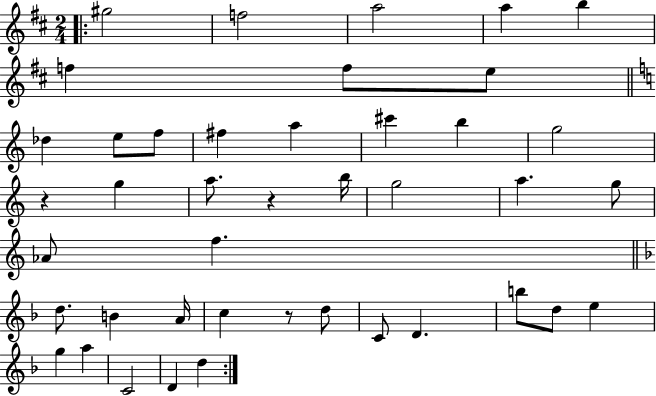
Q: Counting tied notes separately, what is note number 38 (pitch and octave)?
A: D4